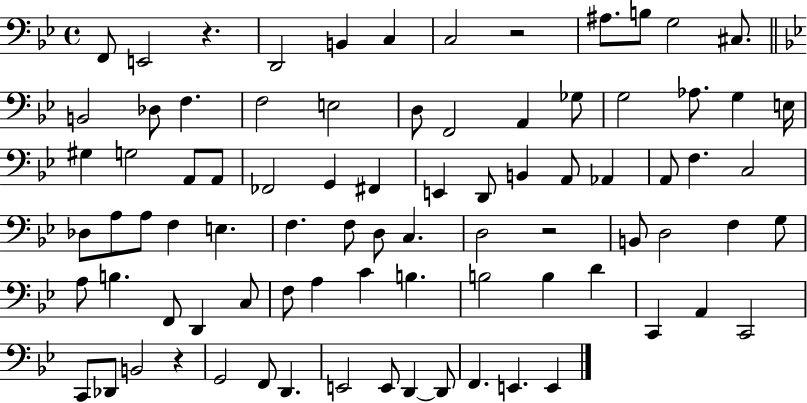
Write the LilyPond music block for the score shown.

{
  \clef bass
  \time 4/4
  \defaultTimeSignature
  \key bes \major
  f,8 e,2 r4. | d,2 b,4 c4 | c2 r2 | ais8. b8 g2 cis8. | \break \bar "||" \break \key bes \major b,2 des8 f4. | f2 e2 | d8 f,2 a,4 ges8 | g2 aes8. g4 e16 | \break gis4 g2 a,8 a,8 | fes,2 g,4 fis,4 | e,4 d,8 b,4 a,8 aes,4 | a,8 f4. c2 | \break des8 a8 a8 f4 e4. | f4. f8 d8 c4. | d2 r2 | b,8 d2 f4 g8 | \break a8 b4. f,8 d,4 c8 | f8 a4 c'4 b4. | b2 b4 d'4 | c,4 a,4 c,2 | \break c,8 des,8 b,2 r4 | g,2 f,8 d,4. | e,2 e,8 d,4~ d,8 | f,4. e,4. e,4 | \break \bar "|."
}